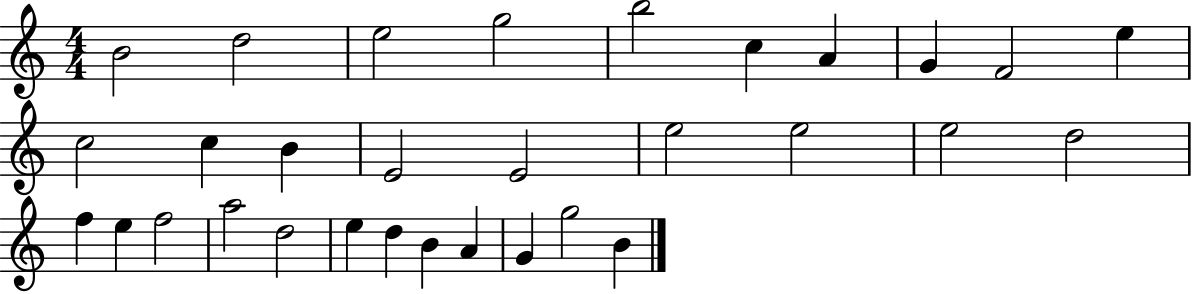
B4/h D5/h E5/h G5/h B5/h C5/q A4/q G4/q F4/h E5/q C5/h C5/q B4/q E4/h E4/h E5/h E5/h E5/h D5/h F5/q E5/q F5/h A5/h D5/h E5/q D5/q B4/q A4/q G4/q G5/h B4/q